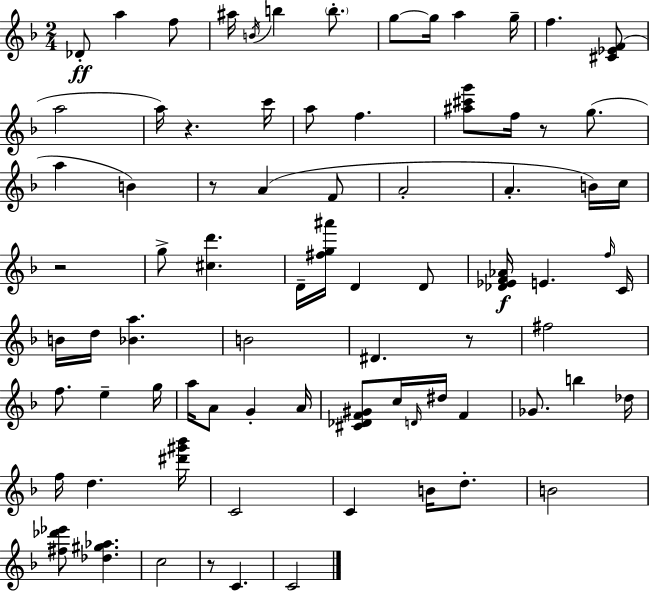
Db4/e A5/q F5/e A#5/s {B4/s} B5/q B5/e. G5/e G5/s A5/q G5/s F5/q. [C#4,Eb4,F4]/e A5/h A5/s R/q. C6/s A5/e F5/q. [A#5,C#6,G6]/e F5/s R/e G5/e. A5/q B4/q R/e A4/q F4/e A4/h A4/q. B4/s C5/s R/h G5/e [C#5,D6]/q. D4/s [F#5,G5,A#6]/s D4/q D4/e [Db4,Eb4,F4,Ab4]/s E4/q. {F5/s} C4/s B4/s D5/s [Bb4,A5]/q. B4/h D#4/q. R/e F#5/h F5/e. E5/q G5/s A5/s A4/e G4/q A4/s [C#4,Db4,F4,G#4]/e C5/s {D4/s} D#5/s F4/q Gb4/e. B5/q Db5/s F5/s D5/q. [D#6,G#6,Bb6]/s C4/h C4/q B4/s D5/e. B4/h [F#5,Db6,Eb6]/e [Db5,G#5,Ab5]/q. C5/h R/e C4/q. C4/h